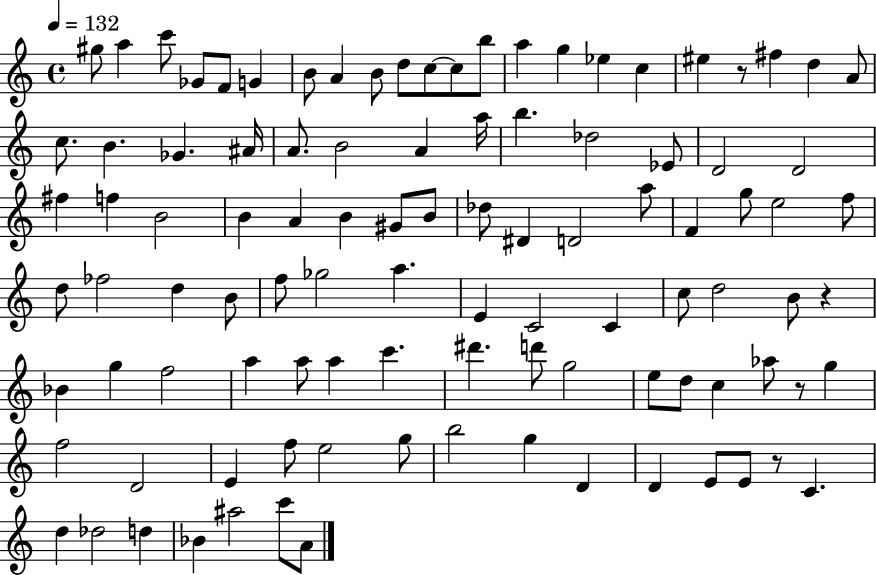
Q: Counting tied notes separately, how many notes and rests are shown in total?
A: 102